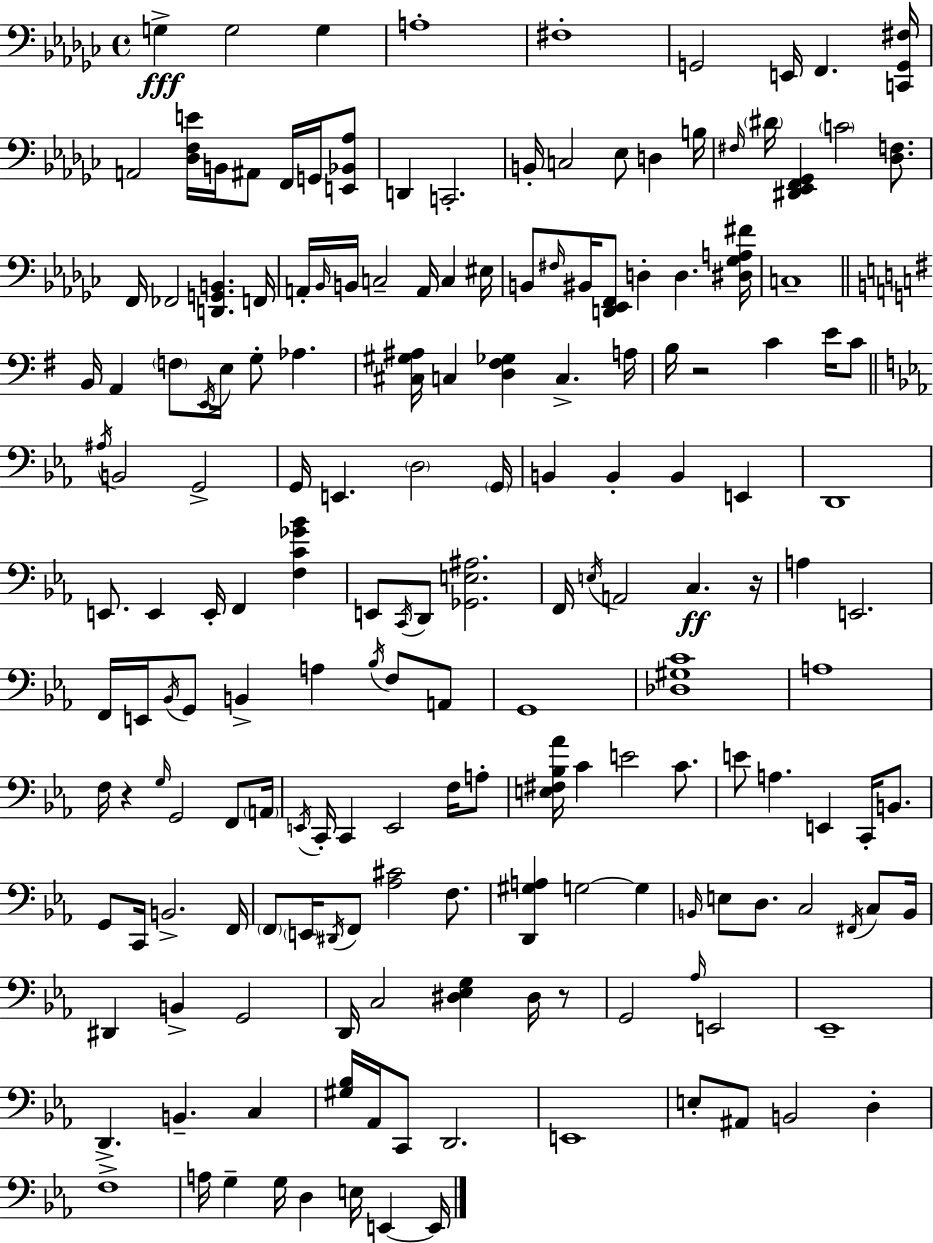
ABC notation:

X:1
T:
M:C
L:1/8
K:Ebm clef=bass
!fff!!accent!=G,2 =G,4 =G,2 | .=A,8 | .^F,8 | =G,,4 =E,,/2 F,,3 [=C,,=G,,^F,]/2 |
=A,,4 [D,F,=E]/2 =B,,/2 ^A,, F,,/2 =G,,/2 [=E,,_B,,_A,] | =D,,2 .=C,,6 | .=B,,/2 =C,4 E, =D,2 =B,/2 | {^F,/2} ^D/2 [^D,,E,,=F,,G,,]2 =C4 [_D,=F,]3/2 |
F,,/2 _F,,4 [=D,,=G,,=B,,]3 =F,,/2 | .=A,,/2 {B,,/2} =B,,/2 !tenuto!=C,4 =A,,/2 =C,2 ^E,/2 | =B,, {^F,/2} ^B,,/2 [=D,,E,,=F,,] .=D,2 =D,3 [^D,G,=A,^F]/2 | !tenuto!=C,8 ||
K:G clef=bass
B,,/2 A,,2 =F, {/E,,/2} E,/2 .G, _A,3 | [^C,^G,^A,]/2 =C,2 [D,F,_G,]2 !accent!=C,3 =A,/2 | B,/2 z4 C2 E/2 C ||
K:Eb clef=bass
{/^A,/2} =B,,4 !accent!G,,4 | G,,/2 =E,,3 D,4 G,,/2 | =B,,2 .=B,,2 =B,,2 =E,,2 | D,,8 |
=E,,3/2 =E,,2 .=E,,/2 F,,2 [F,C_GB]2 | =E,, {/C,,/2} D,, [_G,,=E,^A,]6 | F,,/2 {/=E,/2} =A,,4 !ff!C,3 z/2 | =A,2 =E,,6 |
F,,/2 =E,,/2 {/B,,/2} G,, !accent!=B,,2 =A,2 {/_B,/2} F, =A,, | G,,8 | [_D,^G,C]8 | =A,8 |
F,/2 z2 {G,/2} G,,4 F,, =A,,/2 | {/=E,,/2} .C,,/2 C,,2 =E,,4 F,/2 .=A, | [=E,^F,B,A]/2 C2 =E4 C3/2 | =E =A,3 =E,,2 .C,,/2 =B,,3/2 |
G,, C,,/2 !accent!=B,,6 F,,/2 | F,, =E,,/2 {/^D,,/2} F,, [A,^C]4 F,3/2 | [D,,^G,=A,]2 =G,4- =G,2 | {=B,,/2} =E, D,3/2 C,4 {/^F,,/2} C, =B,,/2 |
^D,,2 !accent!=B,,2 G,,4 | D,,/2 C,4 [^D,E,G,]2 ^D,/2 z | G,,4 {A,/2} =E,,4 | !tenuto!E,,8 |
!accent!D,,3 !tenuto!=B,,3 C,2 | [^G,B,]/2 A,,/2 C,, D,,6 | =E,,8 | .=E, ^A,, =B,,4 .D,2 |
!accent!F,8 | =A,/2 !tenuto!G,2 G,/2 D,2 =E,/2 =E,,2- =E,,/2 |]